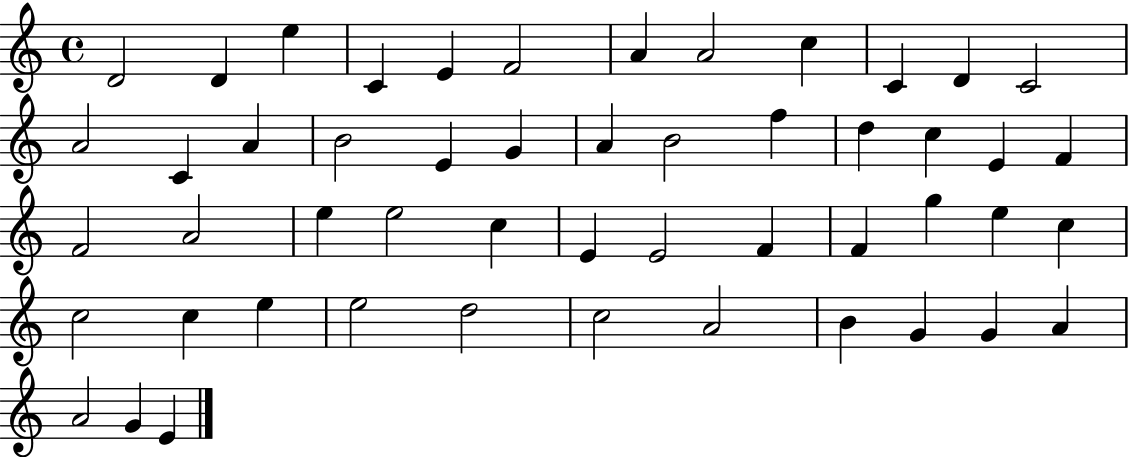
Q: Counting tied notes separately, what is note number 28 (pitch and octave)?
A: E5